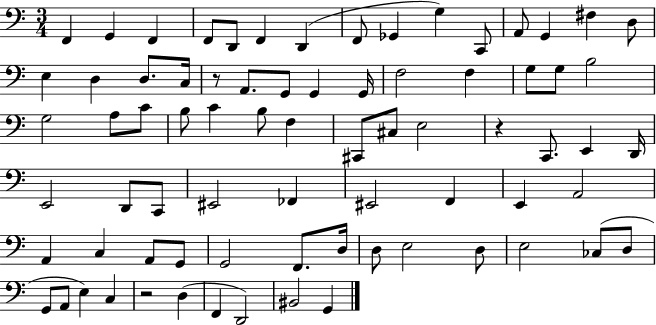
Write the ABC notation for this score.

X:1
T:
M:3/4
L:1/8
K:C clef=bass
F,,2 G,,2 F,,2 | F,, D,, F,,2 (D,,2 | F,, _G,,2 =G,2) C,, | A,, G,,2 ^F,2 D, |
E,2 D,2 D,3/2 C,/2 | z A,,3/2 G,, G,,2 G,,/2 | F,4 F,2 | G, G, B,4 |
G,4 A, C | B, C2 B, F,2 | ^C,, ^C, E,4 | z2 C,,3/2 E,,2 D,,/2 |
E,,4 D,, C,, | ^E,,4 _F,,2 | ^E,,4 F,,2 | E,,2 A,,4 |
A,,2 C,2 A,, G,, | G,,4 F,,3/2 D,/2 | D, E,4 D, | E,4 (_C, D, |
G,, A,, E,2) C,2 | z4 (D,2 | F,,2 D,,4) | ^B,,4 G,,2 |]